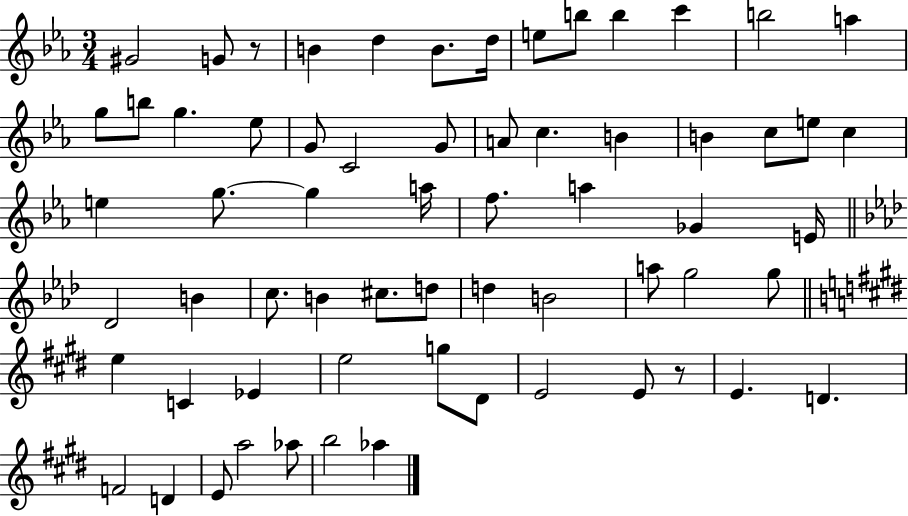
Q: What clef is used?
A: treble